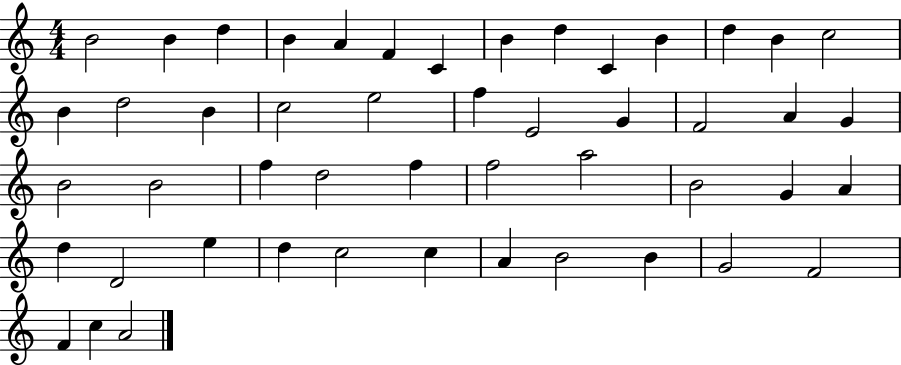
{
  \clef treble
  \numericTimeSignature
  \time 4/4
  \key c \major
  b'2 b'4 d''4 | b'4 a'4 f'4 c'4 | b'4 d''4 c'4 b'4 | d''4 b'4 c''2 | \break b'4 d''2 b'4 | c''2 e''2 | f''4 e'2 g'4 | f'2 a'4 g'4 | \break b'2 b'2 | f''4 d''2 f''4 | f''2 a''2 | b'2 g'4 a'4 | \break d''4 d'2 e''4 | d''4 c''2 c''4 | a'4 b'2 b'4 | g'2 f'2 | \break f'4 c''4 a'2 | \bar "|."
}